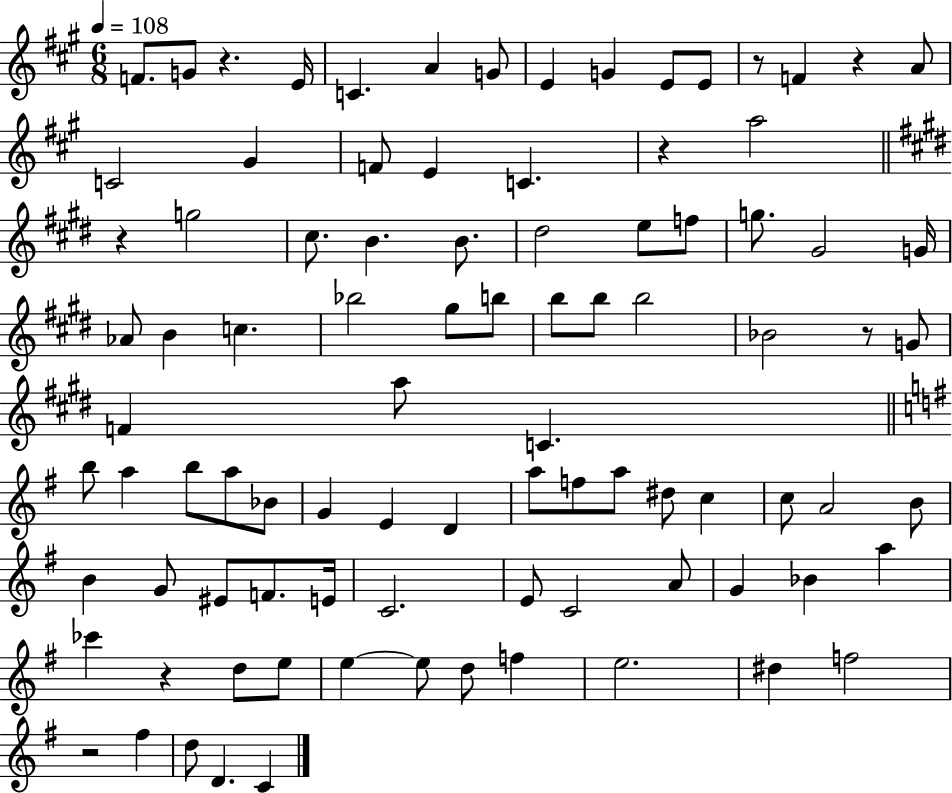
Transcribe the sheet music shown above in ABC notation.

X:1
T:
M:6/8
L:1/8
Q:1/4=108
K:A
=F3/2 =G z3 E/2 | =C3 A2 =G | E2 =G2 E E | z =F2 z2 A |
=C4 G2 | =F E2 =C3 | z2 a4 ||
K:E
z2 =g4 | c3/2 B3 B3/2 | d4 e =f | =g3/2 ^G4 =G/2 |
_A B2 =c3 | _b4 g =b | b b b4 | _B4 z =G |
=F2 a =C3 ||
K:Em
b a2 b a _B | G2 E2 D2 | a =f a ^d c2 | c A4 B |
B2 G ^E =F3/2 =E/2 | C6 | E C4 A | G2 _B2 a2 |
_c'2 z2 d e | e2- e d =f2 | e6 | ^d2 =f4 |
z4 f2 | d D3 C2 |]